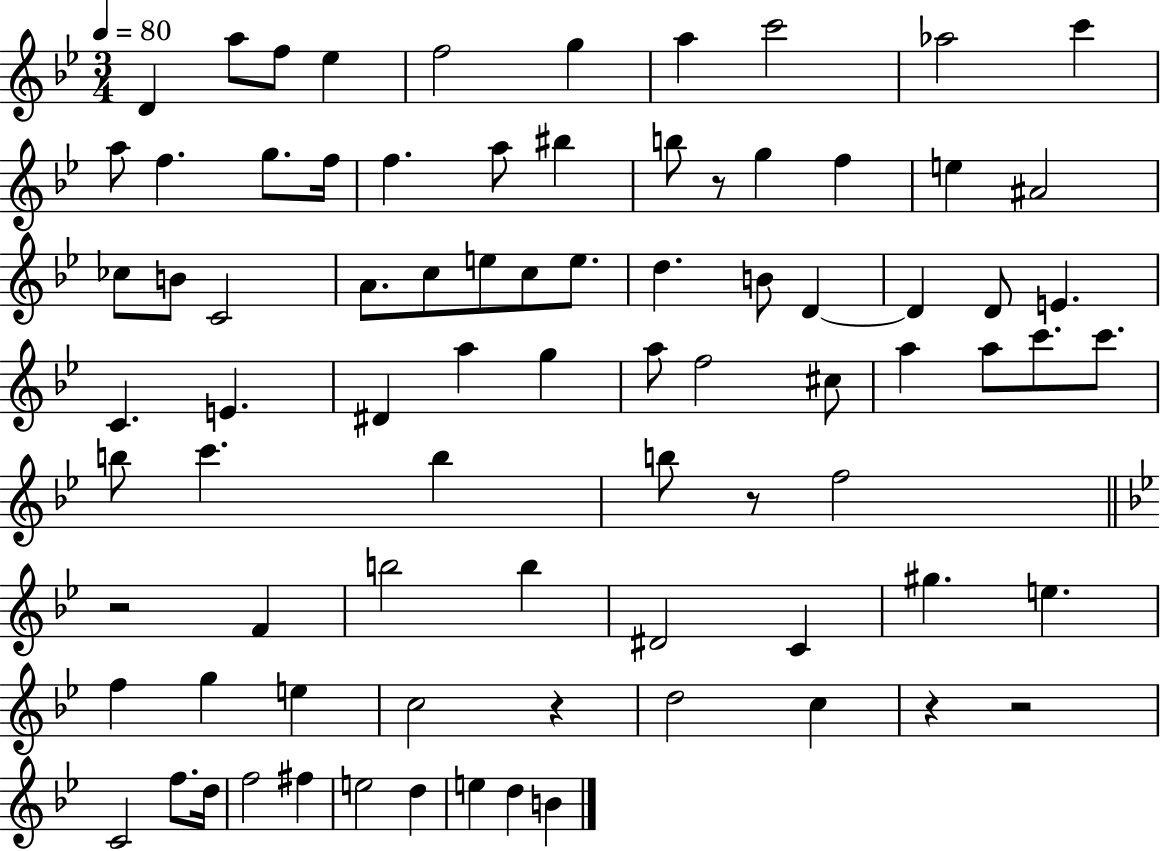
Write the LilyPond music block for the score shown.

{
  \clef treble
  \numericTimeSignature
  \time 3/4
  \key bes \major
  \tempo 4 = 80
  d'4 a''8 f''8 ees''4 | f''2 g''4 | a''4 c'''2 | aes''2 c'''4 | \break a''8 f''4. g''8. f''16 | f''4. a''8 bis''4 | b''8 r8 g''4 f''4 | e''4 ais'2 | \break ces''8 b'8 c'2 | a'8. c''8 e''8 c''8 e''8. | d''4. b'8 d'4~ | d'4 d'8 e'4. | \break c'4. e'4. | dis'4 a''4 g''4 | a''8 f''2 cis''8 | a''4 a''8 c'''8. c'''8. | \break b''8 c'''4. b''4 | b''8 r8 f''2 | \bar "||" \break \key bes \major r2 f'4 | b''2 b''4 | dis'2 c'4 | gis''4. e''4. | \break f''4 g''4 e''4 | c''2 r4 | d''2 c''4 | r4 r2 | \break c'2 f''8. d''16 | f''2 fis''4 | e''2 d''4 | e''4 d''4 b'4 | \break \bar "|."
}